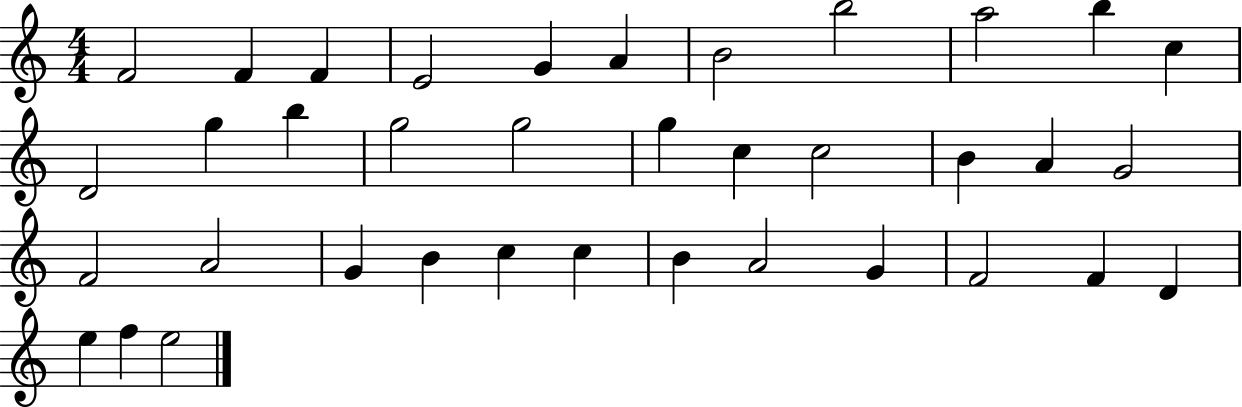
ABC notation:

X:1
T:
M:4/4
L:1/8
K:C
F4 F2 F2 | E4 G2 A2 | B4 b4 | a4 b2 c2 |
D4 g2 b2 | g4 g4 | g2 c2 c4 | B2 A2 G4 |
F4 A4 | G2 B2 c2 c2 | B2 A4 G2 | F4 F2 D2 |
e2 f2 e4 |]